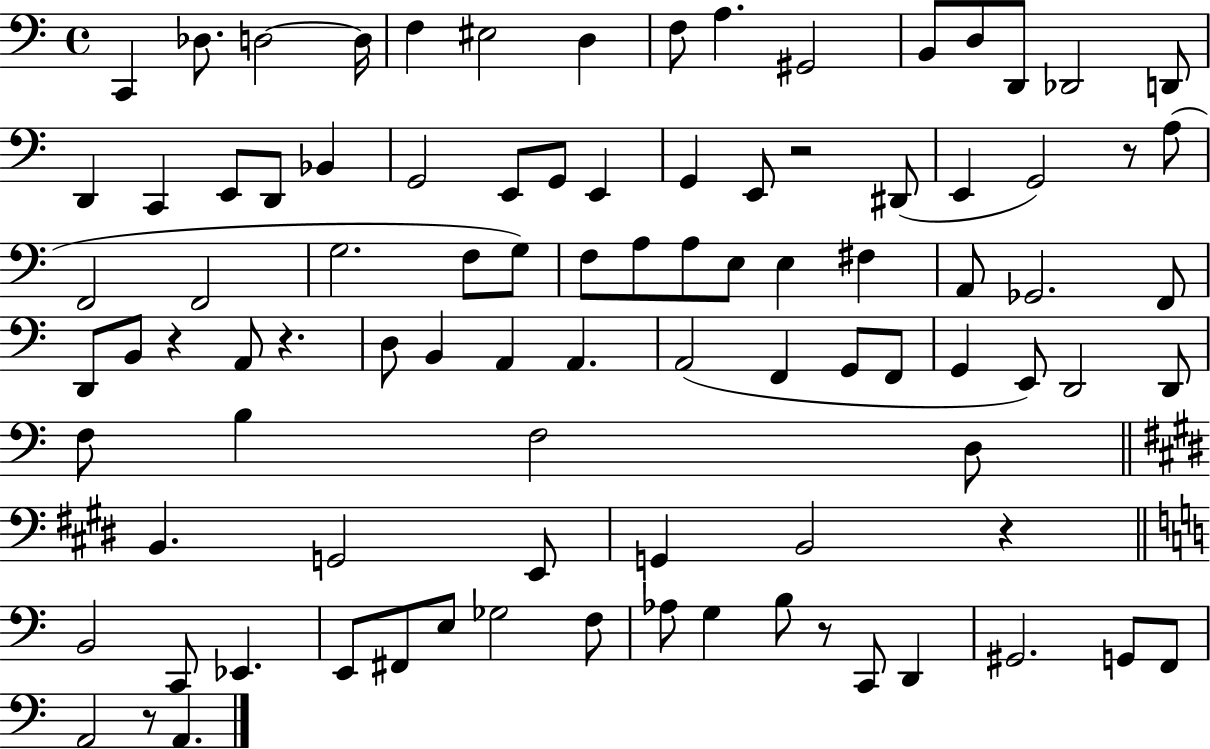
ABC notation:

X:1
T:
M:C
L:1/8
K:C clef=bass
C,,2 _D,3/2 =D,4- =D,/2 | F,2 ^E,4 D,2 | F, A,3 ^G,,4 | B,, D, D,, _D,,4 =D,, |
D,,2 C,,2 E,, D,, _B,,2 | G,,4 E,, G,, E,,2 | G,,2 E,, z4 (^D,, | E,,2 G,,4) z (A, |
F,,4 F,,4 | G,6 F, G,) | F, A, A, E, E,2 ^F,2 | A,, _G,,6 F,, |
D,, B,, z2 A,, z3 | D, B,,2 A,,2 A,,3 | (A,,4 F,,2 G,, F,, | G,,2 E,,) D,,4 D,, |
F, B,2 F,4 D, ||
K:E clef=bass
B,,3 =G,,4 E,, | =G,,2 B,,4 z2 ||
K:Am clef=bass
B,,4 C,, _E,,3 | E,, ^F,, E, _G,4 =F, | _A, G,2 B, z C,, D,,2 | ^G,,6 =G,, F,, |
A,,4 z A,,3 |]